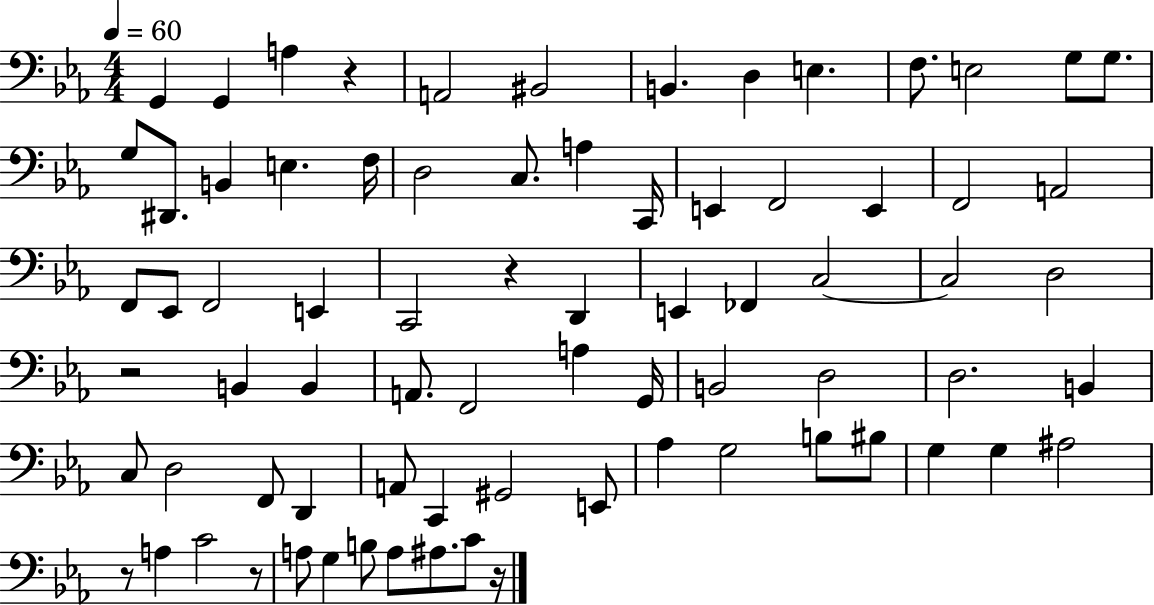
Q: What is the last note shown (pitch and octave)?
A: C4